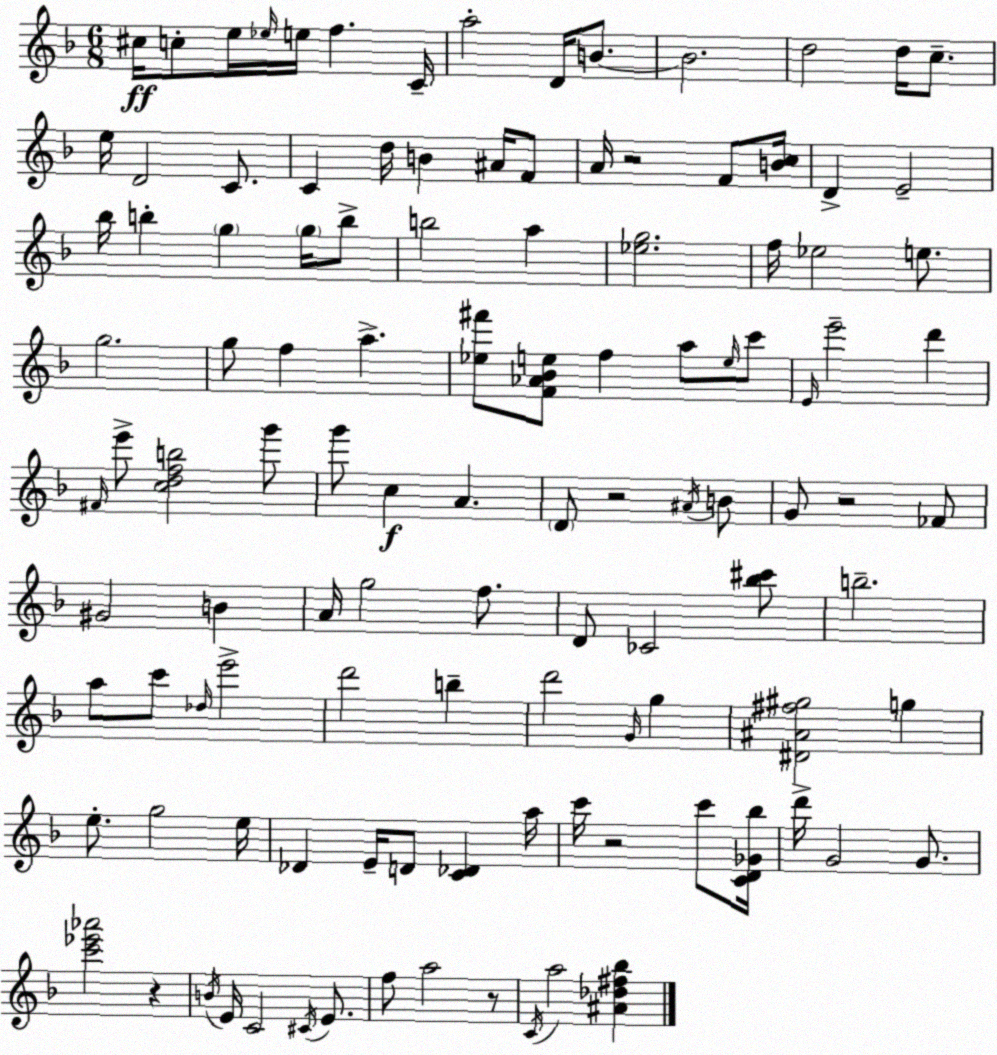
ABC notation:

X:1
T:
M:6/8
L:1/8
K:F
!ff!^c/2 .=c e/2 {_e/2} =e/2 f3 !tenuto!=C/2 | .a4 D/2 =B3/2- | =B6 | d4 d/2 !tenuto!c3/2 |
e/2 D4 C3/2 | C2 d/2 =B2 ^A/2 F | A/2 z4 F [=Bc]/2 | !accent!D2 !tenuto!E4 |
b/2 .=b2 g2 g/2 !accent!=b | =b4 a2 | [_eg]6 | f/2 _e4 =e3/2 |
g6 | g f2 !accent!a3 | [_e^f'] [=F_AB=e] =f2 =a {=e/2} c' | {E/2} !tenuto!e'4 d'2 |
{^F/2} !accent!e' [cd=f=b]4 g' | g' !f!c2 A3 | D z4 {/^A/2} =B | G z4 _F |
^G4 =B2 | A/2 g4 f3/2 | D _C4 [b^c'] | !tenuto!=b6 |
a c' {_d/2} !accent!e'4 | d'4 !tenuto!=b2 | d'4 {G/2} g2 | [^D^A^f^g]4 =g2 |
.e3/2 g4 e/2 | _D2 !tenuto!E/2 =D [C_D]2 a/2 | c'/2 z4 c' [CD_Gb]/2 | !accent!d'/2 G4 G3/2 |
[c'_e'_a']4 z2 | {/=B/2} E/2 C4 {/^C/2} E3/2 | f a4 z | {/C/2} a4 [^A_d^fb]2 |]